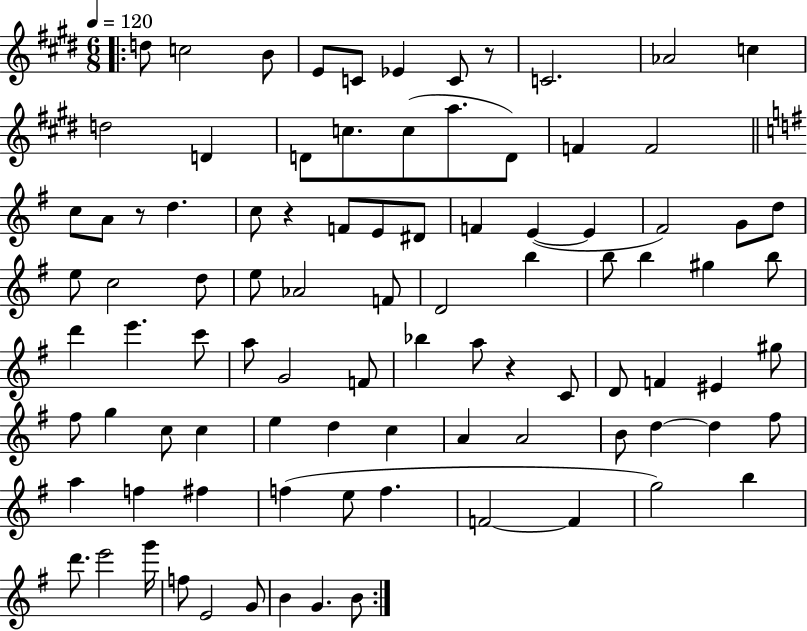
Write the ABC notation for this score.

X:1
T:
M:6/8
L:1/8
Q:1/4=120
K:E
|: =d =c4 B | E =C _E2 =C z | =C6 | _A4 =c2 |
=d4 =D2 | =D =c3/2 (=c a3/2 =D) | =F2 =F4 ||
K:Em
c A z d3 | c z2 =F E ^D | =F2 (E2- E2 | F4) G d |
e c4 d | e _A4 =F | D4 b2 | b b2 ^g2 b |
d'2 e'3 c' | a G4 =F | _b2 a z2 C | D =F2 ^E2 ^g |
f g2 c c2 | e2 d2 c2 | A2 A4 | B d2- d2 f |
a2 =f2 ^f2 | (=f2 e =f3 | =F4- =F2 | g4) b2 |
d'3/2 e'4 g'/2 | =f E4 G | B2 G3 B :|